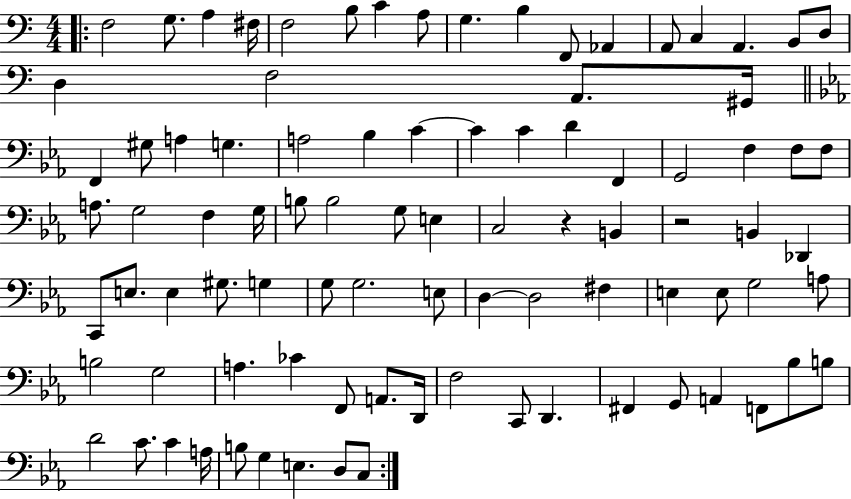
X:1
T:
M:4/4
L:1/8
K:C clef=bass
|: F,4 G,3/2 A,2 ^F,/2 | F,4 B, C2 A, | G,3 B,2 F,, _A,,2 | A,, C,2 A,,3 B,, D, |
D,2 F,4 A,,3/2 ^G,,/2 ||
K:Cm clef=bass
F,,2 ^G, =A,2 =G,3 | =A,4 B,2 C2- | C2 C2 D2 F,,2 | G,,4 F,2 F, F, |
=A,3/2 G,4 F,2 G,/2 | =B, =B,4 G, =E,2 | C,4 z2 =B,,2 | z4 =B,,2 _D,,2 |
C,, =E,3/2 =E,2 ^G,3/2 =G,2 | G, G,6 =E, | D,2- D,4 ^F,2 | =E,2 =E, G,4 =A, |
=B,4 G,4 | =A,3 _C2 F,, =A,,3/2 D,,/2 | F,4 C,, D,,3 | ^F,,2 G,, =A,,2 =F,, B, =B, |
D4 C3/2 C2 =A,/2 | =B, G,2 =E,3 D, C, :|